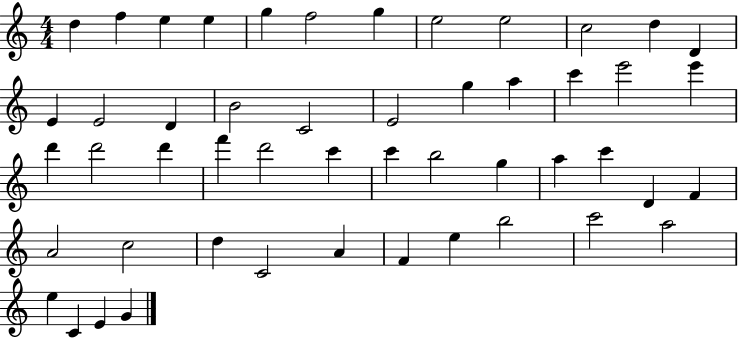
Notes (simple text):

D5/q F5/q E5/q E5/q G5/q F5/h G5/q E5/h E5/h C5/h D5/q D4/q E4/q E4/h D4/q B4/h C4/h E4/h G5/q A5/q C6/q E6/h E6/q D6/q D6/h D6/q F6/q D6/h C6/q C6/q B5/h G5/q A5/q C6/q D4/q F4/q A4/h C5/h D5/q C4/h A4/q F4/q E5/q B5/h C6/h A5/h E5/q C4/q E4/q G4/q